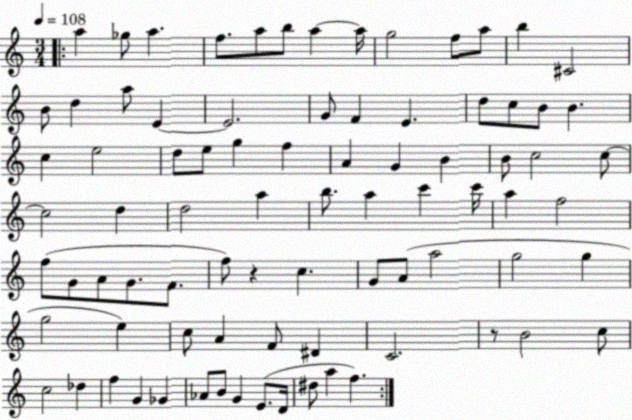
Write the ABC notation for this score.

X:1
T:
M:3/4
L:1/8
Q:1/4=108
K:C
|: a2 _g a3 | f3/2 a b a2- a/2 | g4 f a | b2 ^C4 |
B d2 a E2- | E6 | G F2 E3 | d c B B3 |
c2 e4 | d e g2 f2 | A2 G2 B2 | B c4 c- |
c4 d2 | d4 a2 | b3/2 a2 c'2 c'/2 | a2 f4 |
(f G A G3/2 F3/2 | f) z2 c3 | G (A a4 | g4 g2 |
g4 e2) | c A2 F ^D2 | C6 | z B4 c |
c4 _d2 | f2 G2 _G2 | _A B G2 (E3/2 D/2 | ^d a2 f3) :|